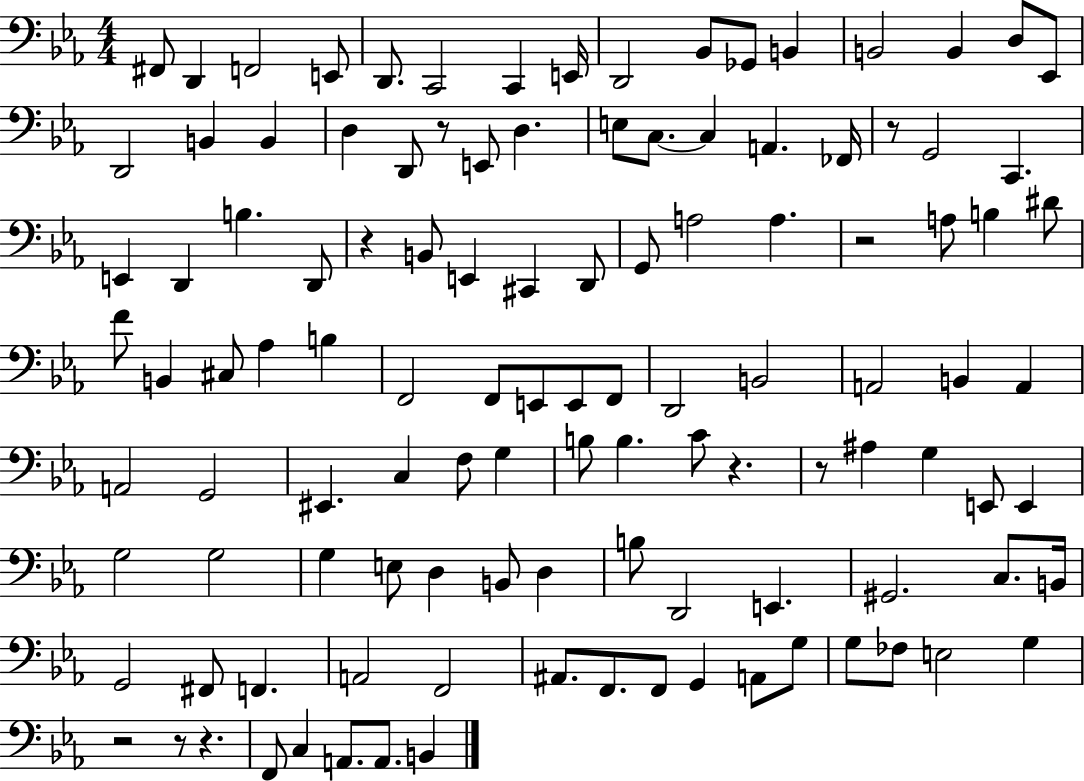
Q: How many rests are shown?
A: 9